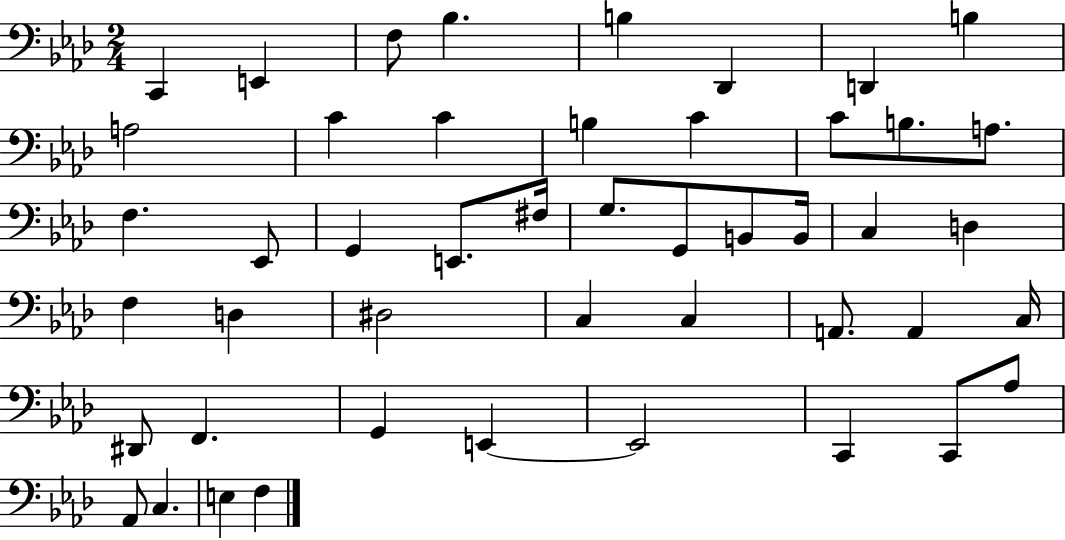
{
  \clef bass
  \numericTimeSignature
  \time 2/4
  \key aes \major
  c,4 e,4 | f8 bes4. | b4 des,4 | d,4 b4 | \break a2 | c'4 c'4 | b4 c'4 | c'8 b8. a8. | \break f4. ees,8 | g,4 e,8. fis16 | g8. g,8 b,8 b,16 | c4 d4 | \break f4 d4 | dis2 | c4 c4 | a,8. a,4 c16 | \break dis,8 f,4. | g,4 e,4~ | e,2 | c,4 c,8 aes8 | \break aes,8 c4. | e4 f4 | \bar "|."
}